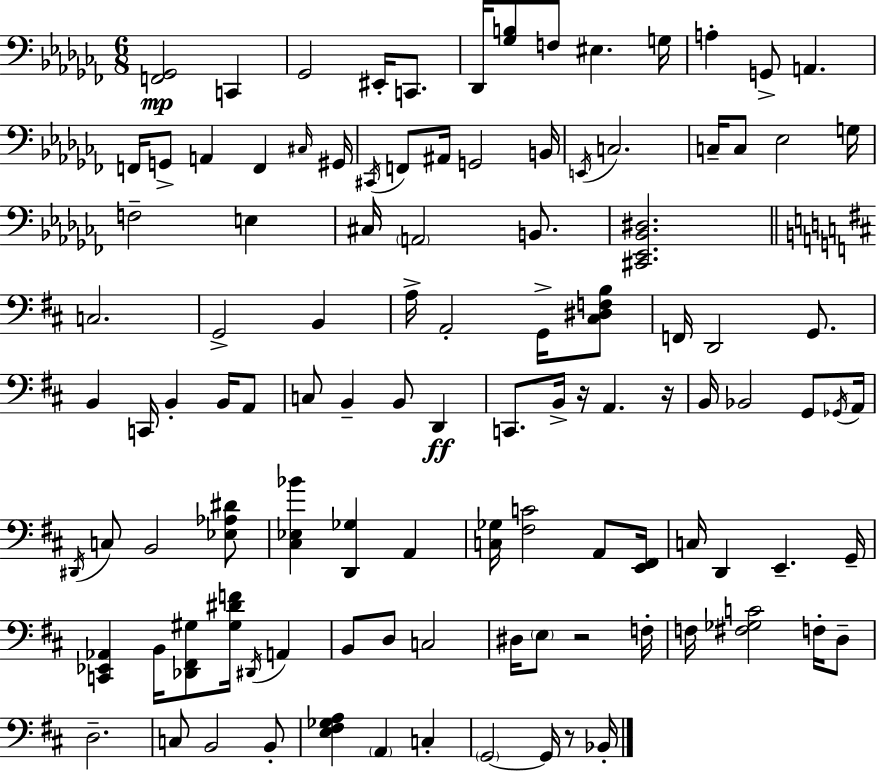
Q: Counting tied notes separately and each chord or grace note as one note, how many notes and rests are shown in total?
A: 108